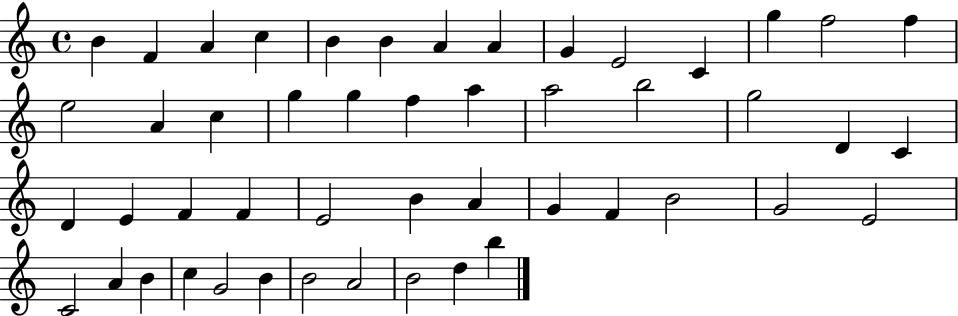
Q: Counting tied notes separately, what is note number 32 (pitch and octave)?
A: B4